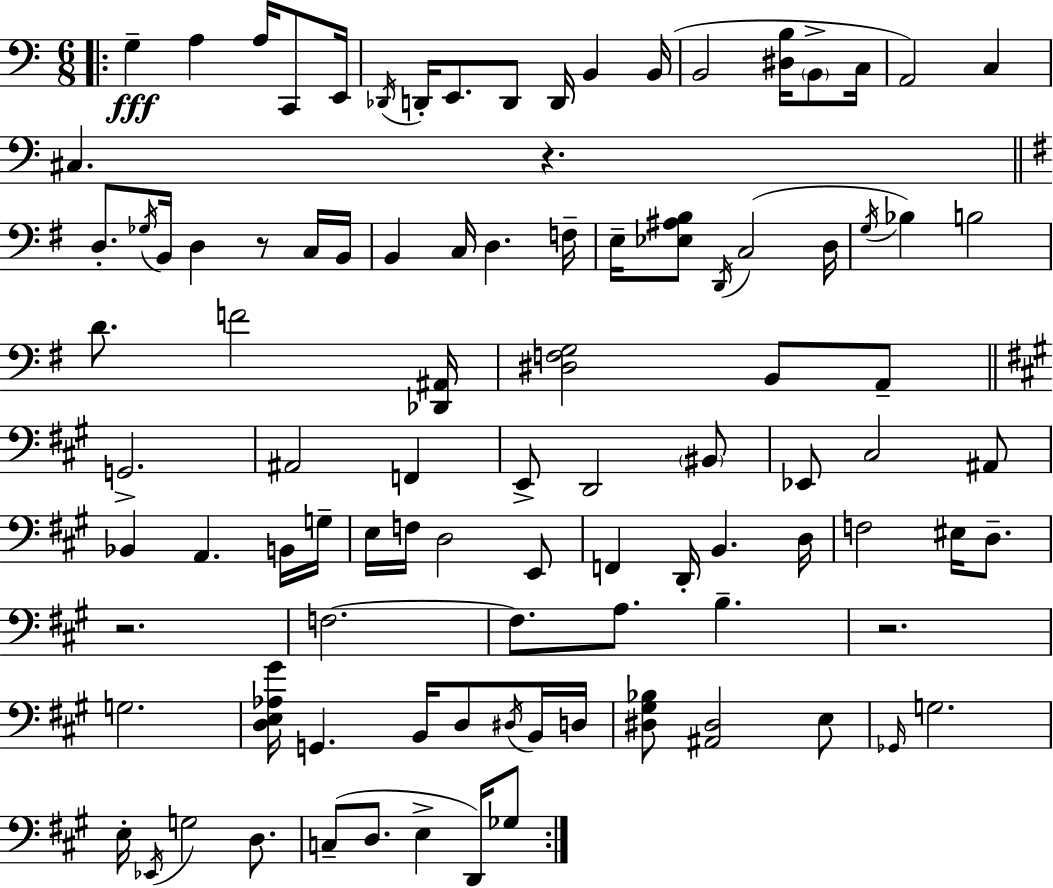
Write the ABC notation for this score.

X:1
T:
M:6/8
L:1/8
K:C clef=bass
|: !fff!!tenuto!G,2 A,2 A,/2 C,, E,,/2 | {/_D,,/2} .=D,,/2 E,,3/2 =D,, =D,,/2 B,,2 (B,,/2 | B,,4 [^D,B,]/2 !accent!B,, C,/2 | A,,4) C,2 |
^C,3 z3 ||
K:Em clef=bass
.D,3/2 {/_G,/2} B,,/2 D,2 z C,/2 B,,/2 | B,,2 C,/2 D,3 !tenuto!=F,/2 | !tenuto!E,/2 [_E,^A,B,] {/D,,/2} (C,4 D,/2 | {/G,/2} _B,2) =B,4 |
D3/2 =F4 [_D,,^A,,]/2 | [^D,=F,G,]4 B,, !tenuto!A,, ||
K:A clef=bass
!accent!=G,,6 | ^A,,4 =F,,2 | !accent!E,, D,,4 ^B,, | _E,, C,4 ^A,, |
_B,,2 A,,3 =B,,/2 !tenuto!=G,/2 | E,/2 =F,/2 D,4 E,, | =F,,2 .D,,/2 B,,3 D,/2 | =F,4 ^E,/2 !tenuto!D,3/2 |
z6 | =F,6- | =F,3/2 A,3/2 !tenuto!B,3 | z6 |
=G,6 | [D,E,_A,G]/2 =G,,3 B,,/2 D, {/^D,/2} B,,/2 =D,/2 | [^D,G,_B,] [^A,,^D,]4 E, | {_G,,/2} =G,6 |
.E,/2 {/_E,,/2} =G,4 D,3/2 | (!tenuto!=C, D,3/2 !accent!E,2 D,,/2) _G, :|